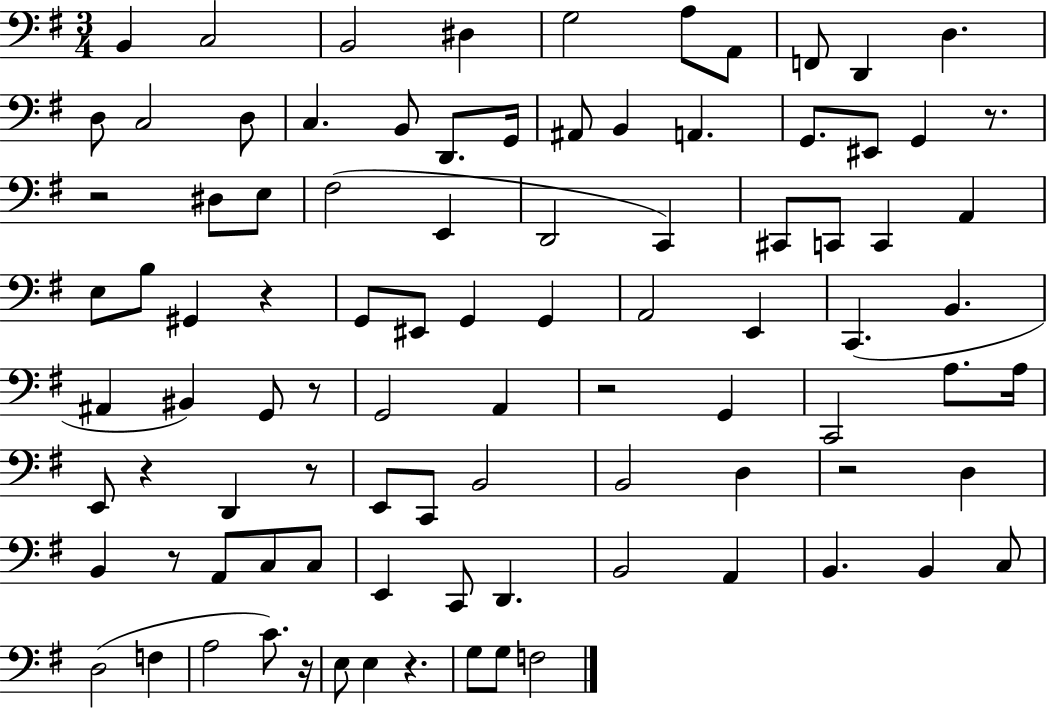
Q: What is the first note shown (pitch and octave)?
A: B2